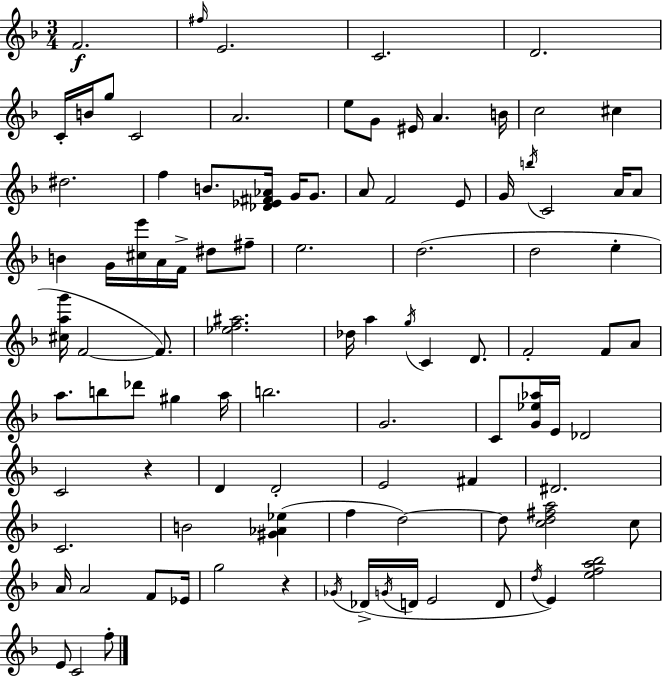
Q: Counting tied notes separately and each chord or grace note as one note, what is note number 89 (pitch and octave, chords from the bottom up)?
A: E4